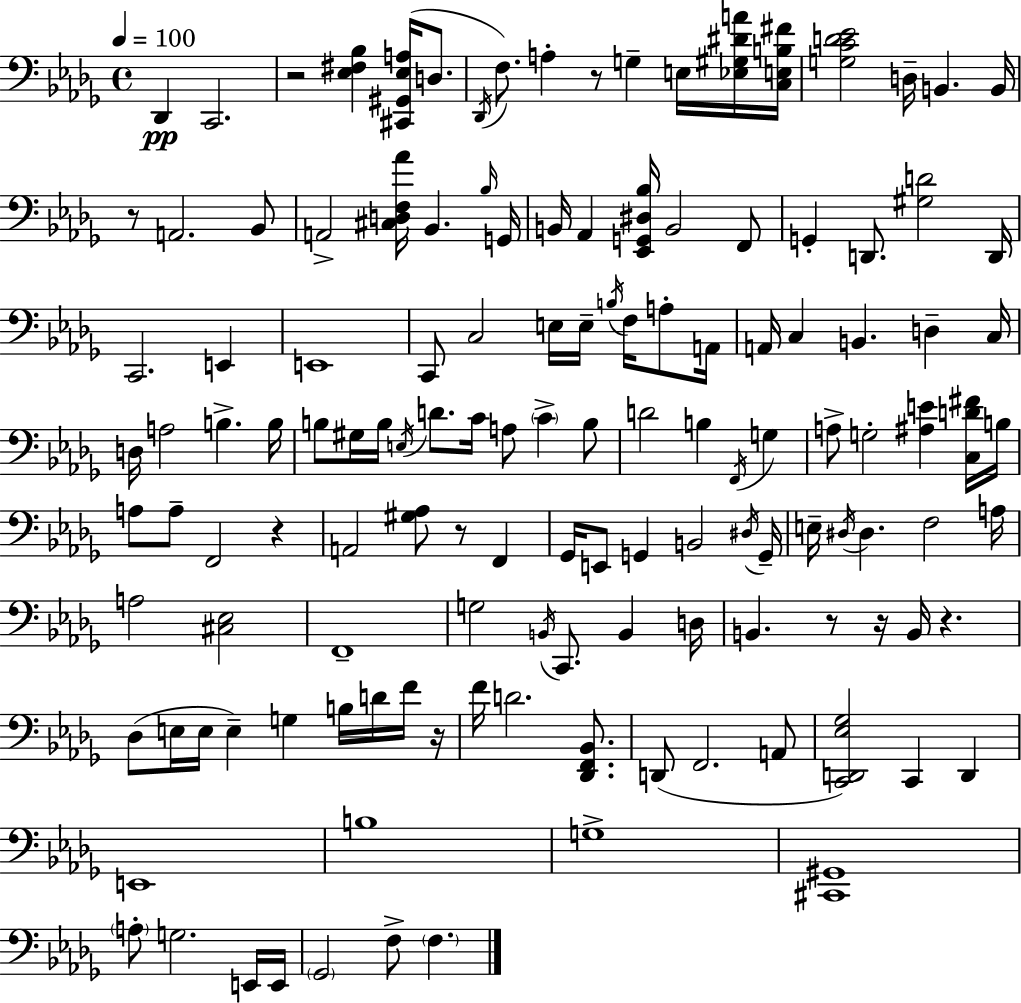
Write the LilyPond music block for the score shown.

{
  \clef bass
  \time 4/4
  \defaultTimeSignature
  \key bes \minor
  \tempo 4 = 100
  des,4\pp c,2. | r2 <ees fis bes>4 <cis, gis, ees a>16( d8. | \acciaccatura { des,16 }) f8. a4-. r8 g4-- e16 <ees gis dis' a'>16 <c e b fis'>16 | <g c' d' ees'>2 d16-- b,4. b,16 | \break r8 a,2. bes,8 | a,2-> <cis d f aes'>16 bes,4. \grace { bes16 } g,16 | b,16 aes,4 <ees, g, dis bes>16 b,2 f,8 | g,4-. d,8. <gis d'>2 d,16 | \break c,2. e,4 | e,1 | c,8 c2 e16 e16-- \acciaccatura { b16 } f16 a8-. a,16 | a,16 c4 b,4. d4-- c16 | \break d16 a2 b4.-> b16 | b8 gis16 b16 \acciaccatura { e16 } d'8. c'16 a8 \parenthesize c'4-> b8 | d'2 b4 \acciaccatura { f,16 } g4 | a8-> g2-. <ais e'>4 <c d' fis'>16 b16 | \break a8 a8-- f,2 r4 | a,2 <gis aes>8 r8 f,4 | ges,16 e,8 g,4 b,2 \acciaccatura { dis16 } g,16-- | e16-- \acciaccatura { dis16 } dis4. f2 a16 | \break a2 <cis ees>2 | f,1-- | g2 \acciaccatura { b,16 } c,8. b,4 d16 | b,4. r8 r16 b,16 r4. | \break des8( e16 e16 e4--) g4 b16 d'16 f'16 r16 | f'16 d'2. <des, f, bes,>8. | d,8( f,2. a,8 | <c, d, ees ges>2) c,4 d,4 | \break e,1 | b1 | g1-> | <cis, gis,>1 | \break \parenthesize a8-. g2. e,16 e,16 | \parenthesize ges,2 f8-> \parenthesize f4. | \bar "|."
}